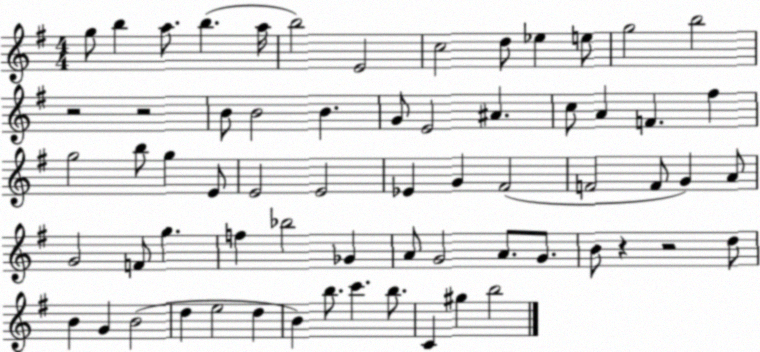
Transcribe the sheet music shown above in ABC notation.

X:1
T:
M:4/4
L:1/8
K:G
g b2 a3/2 (b3 a/2 | b4) E4 | c4 d _e2 =e | g4 b4 |
z4 z4 | B B4 B3 | G E4 ^A3 | c A2 =F3 ^f2 |
g4 b g2 E | E4 E4 | _E2 G2 (F4 | =F4 =F G2) A |
G4 =F g3 | =f2 _b4 _G2 | A G4 A3/2 G3/2 | B z2 z4 d |
B2 G2 (B4 | d2 e4 d2 | B2) b3/2 c'3 b3/2 | C2 ^g2 b4 |]